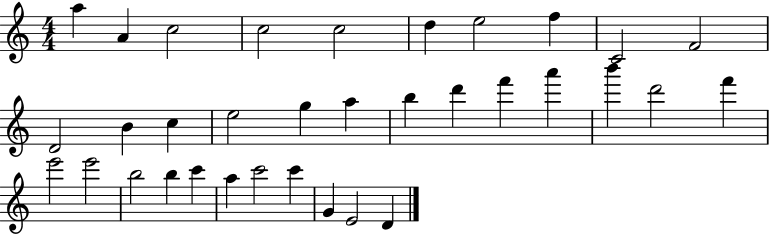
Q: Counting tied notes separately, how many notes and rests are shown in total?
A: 34